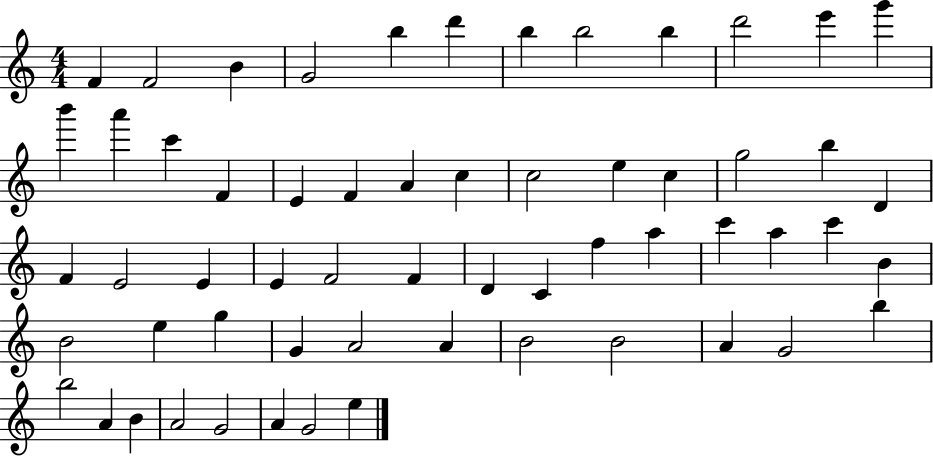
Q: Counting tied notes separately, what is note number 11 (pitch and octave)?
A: E6